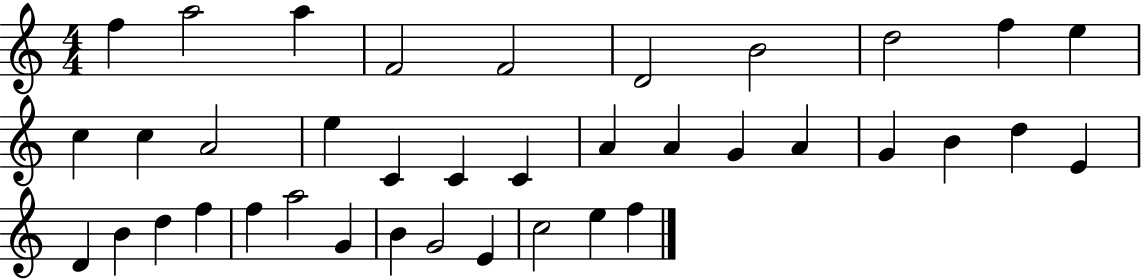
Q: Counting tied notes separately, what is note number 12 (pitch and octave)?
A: C5